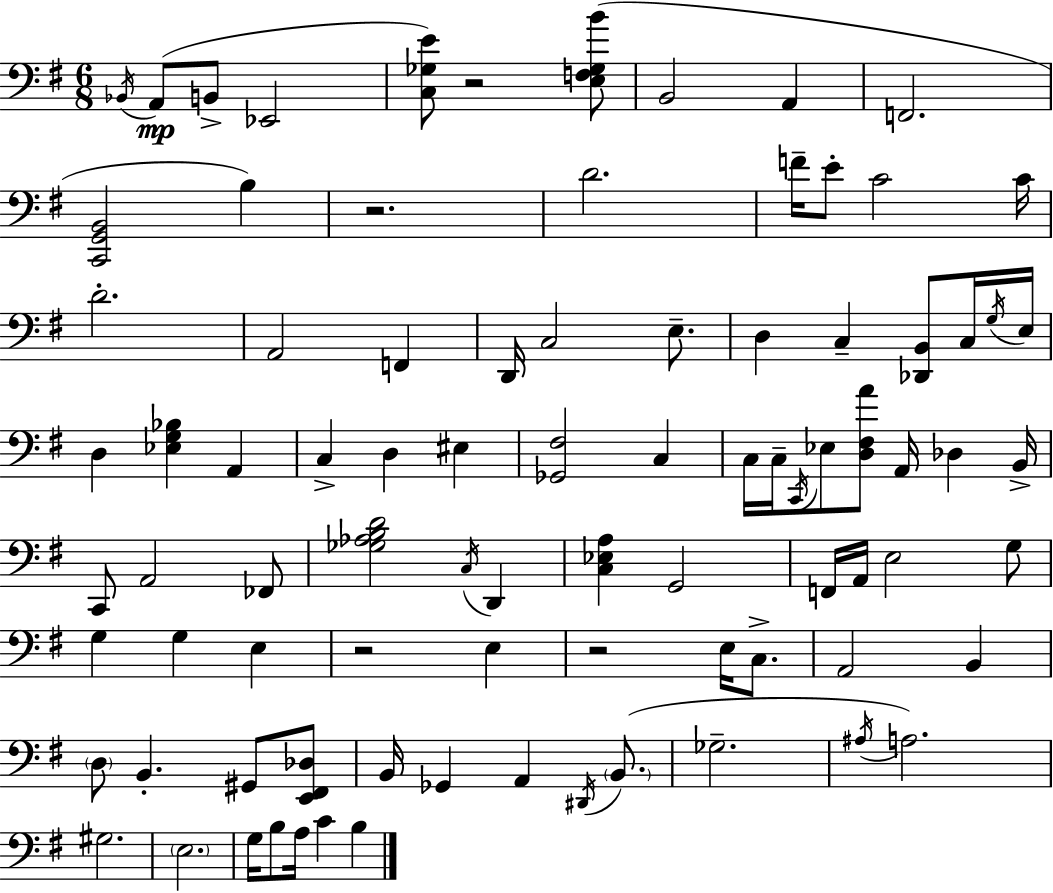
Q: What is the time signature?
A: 6/8